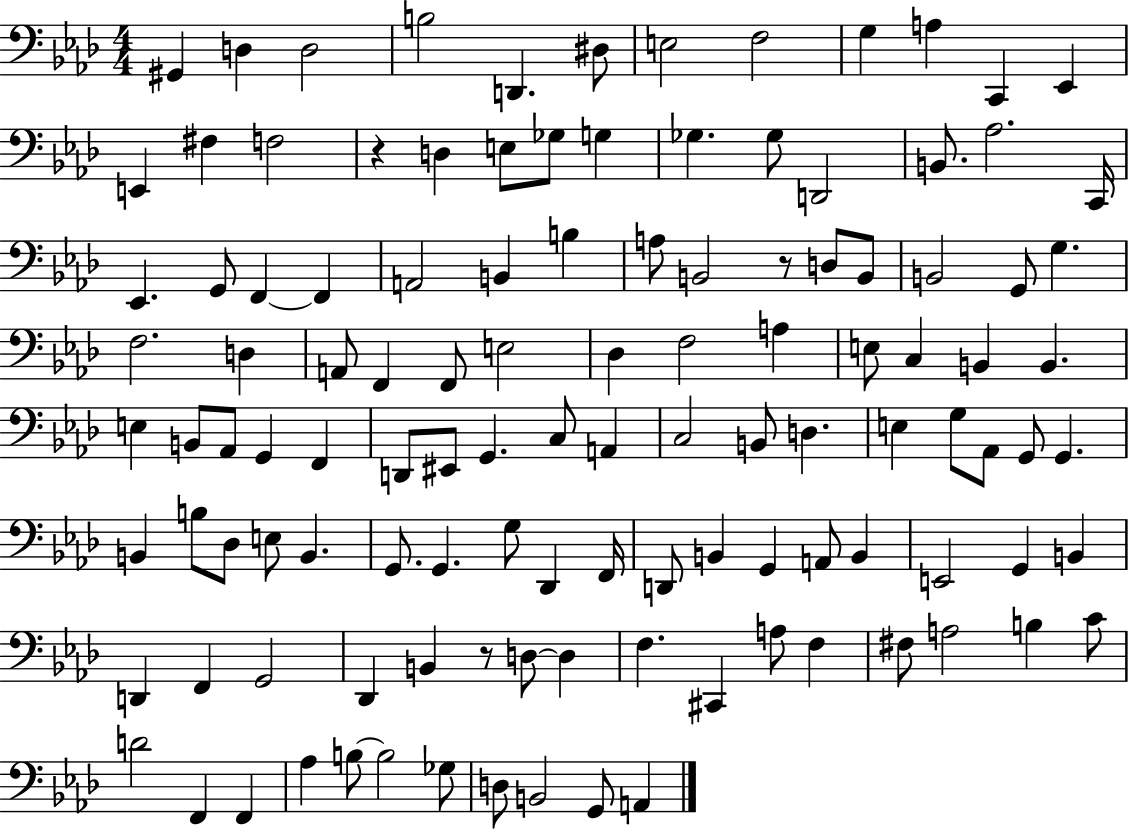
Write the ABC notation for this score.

X:1
T:
M:4/4
L:1/8
K:Ab clef=bass
^G,,2 =D,2 =D,4 | =B,4 =D,,3 ^D, | =E,4 F,4 | G,2 =A,2 C,,2 E,,2 |
=E,,2 ^F,2 =F,4 | z2 =D,2 =E, _G, =G,2 | _G,3 _G, =D,,4 | =B,,3/2 A,6 C,,/2 |
E,,3 G,, F,,2- F,,2 | =A,,4 =B,,2 =B,2 | =A, =B,,4 z =D, =B,, | =B,,4 G,, G,3 |
F,6 =D,2 | =A,, F,,2 F,, =E,4 | D,2 F,4 =A,2 | =E, C,2 =B,,2 =B,,3 |
=E,2 =B,, A,, G,,2 F,,2 | =D,, ^E,, G,,3 C, =A,,2 | C,4 =B,, =D,3 | =E,2 G, A,, G,, G,,3 |
=B,,2 =B, D, =E, =B,,3 | G,,3/2 G,,3 G, D,,2 F,,/2 | =D,, =B,,2 G,,2 =A,, =B,,2 | =E,,4 G,,2 =B,,2 |
=D,,2 F,,2 G,,4 | D,,2 =B,,2 z =D,- =D,2 | F,3 ^C,,2 =A, F,2 | ^F, =A,4 =B,2 C |
=D4 F,,2 F,,2 | A,2 =B,- =B,4 _G, | =D, =B,,4 G,, =A,,2 |]